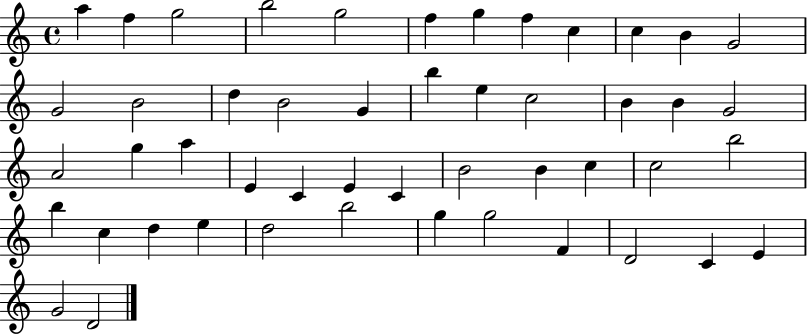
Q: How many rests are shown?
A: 0